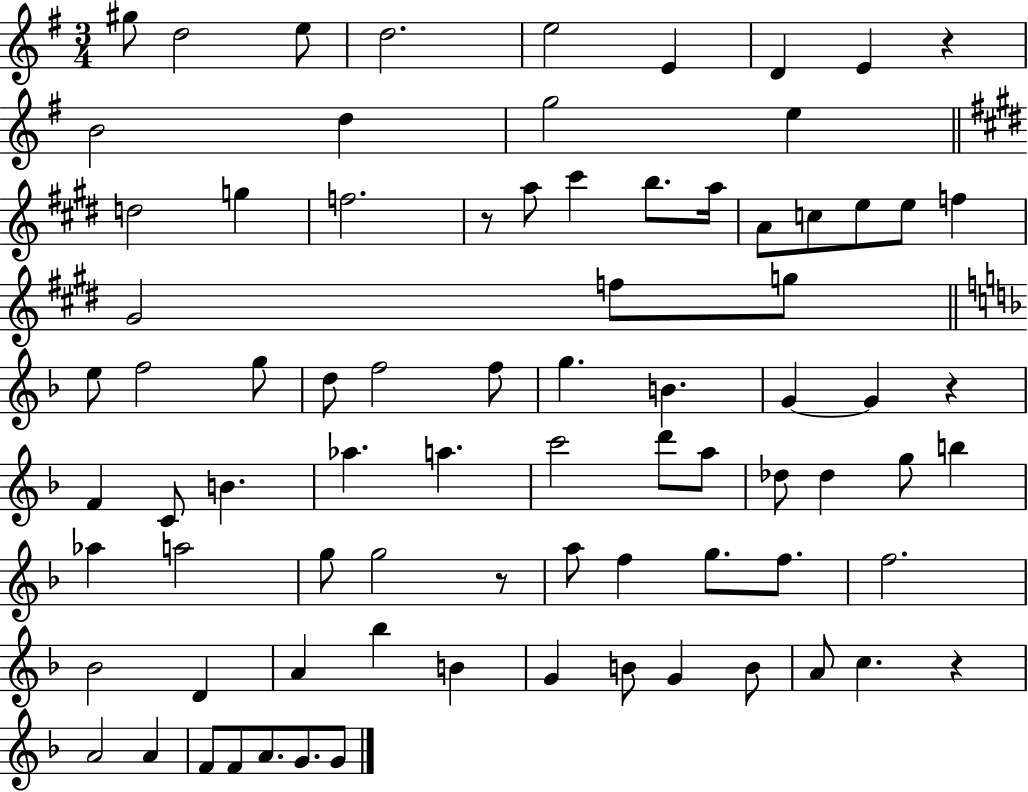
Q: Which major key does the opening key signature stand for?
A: G major